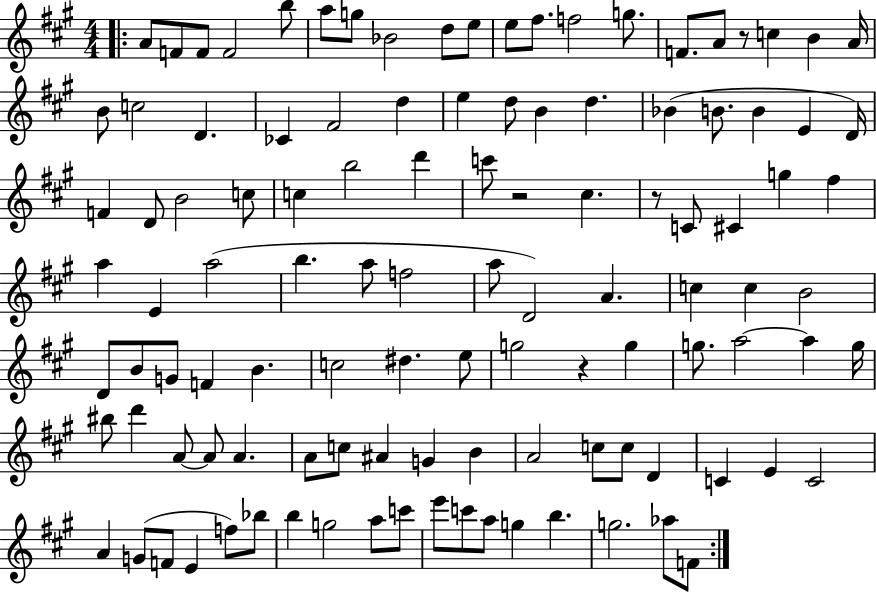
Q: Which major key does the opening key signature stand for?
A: A major